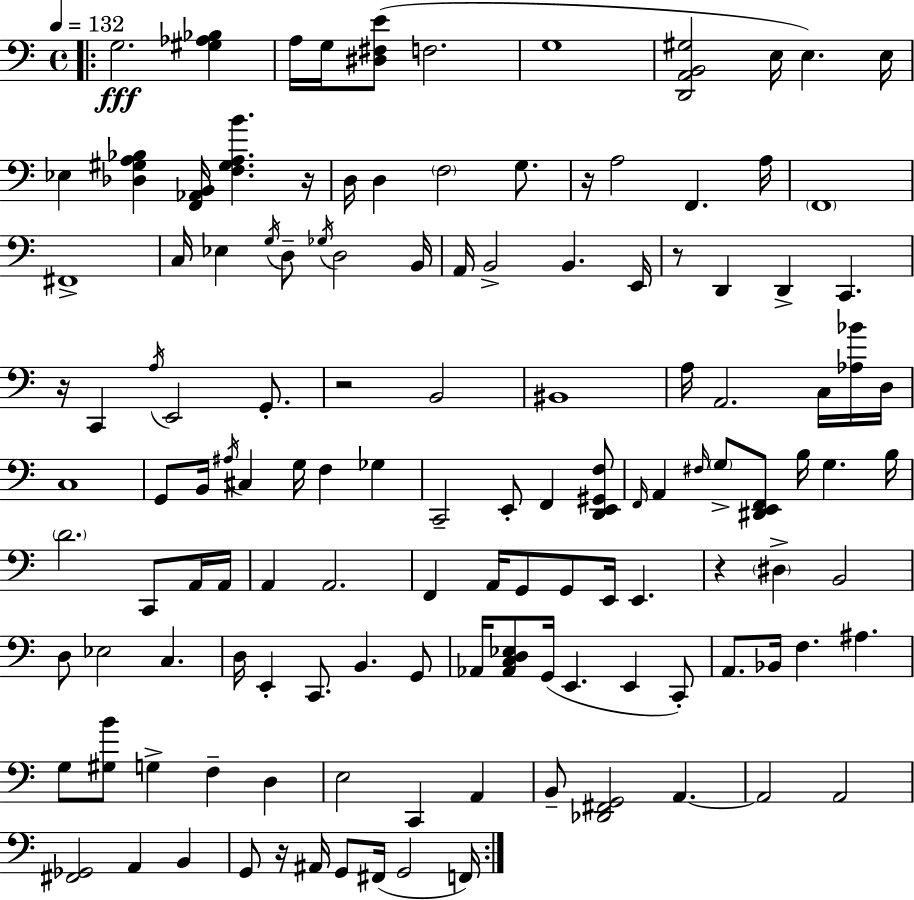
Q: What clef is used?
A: bass